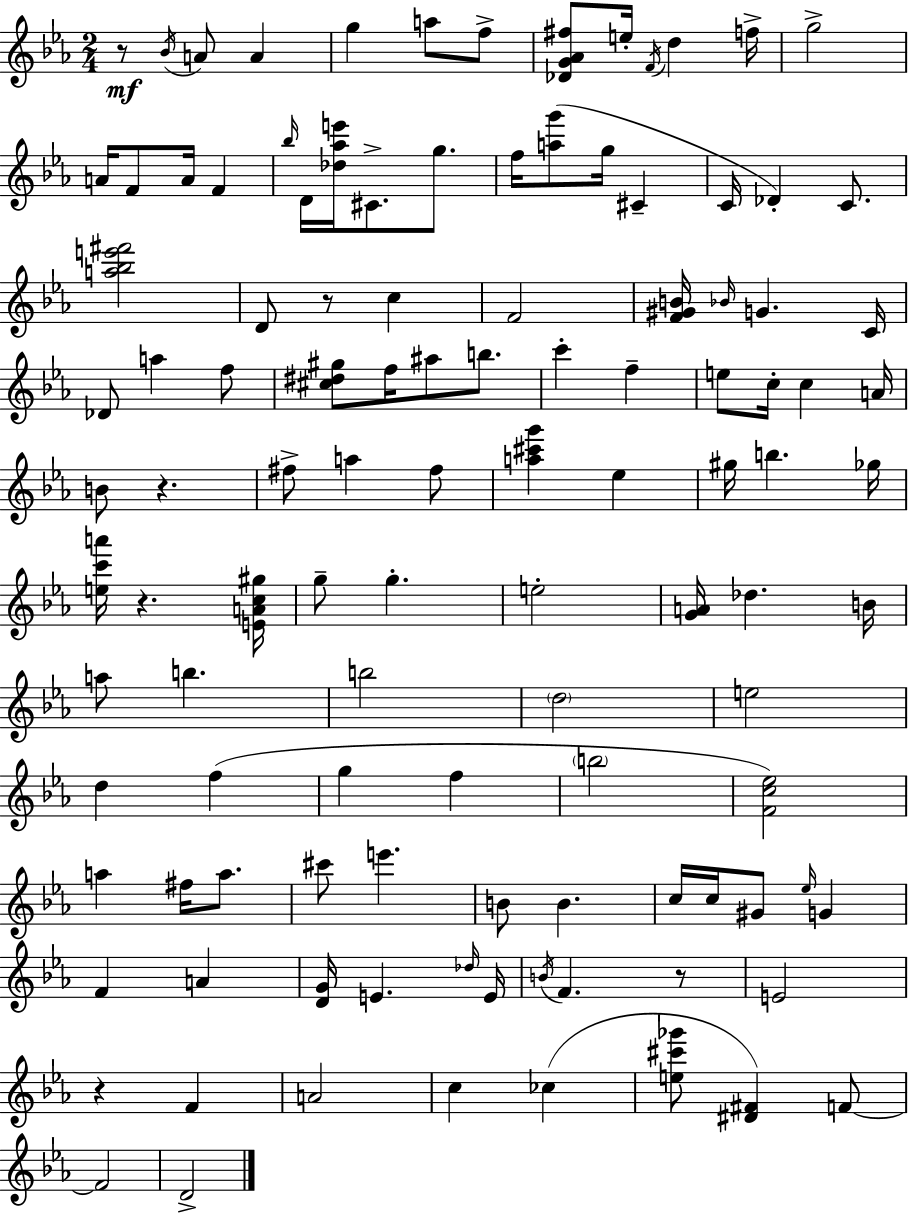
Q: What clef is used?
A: treble